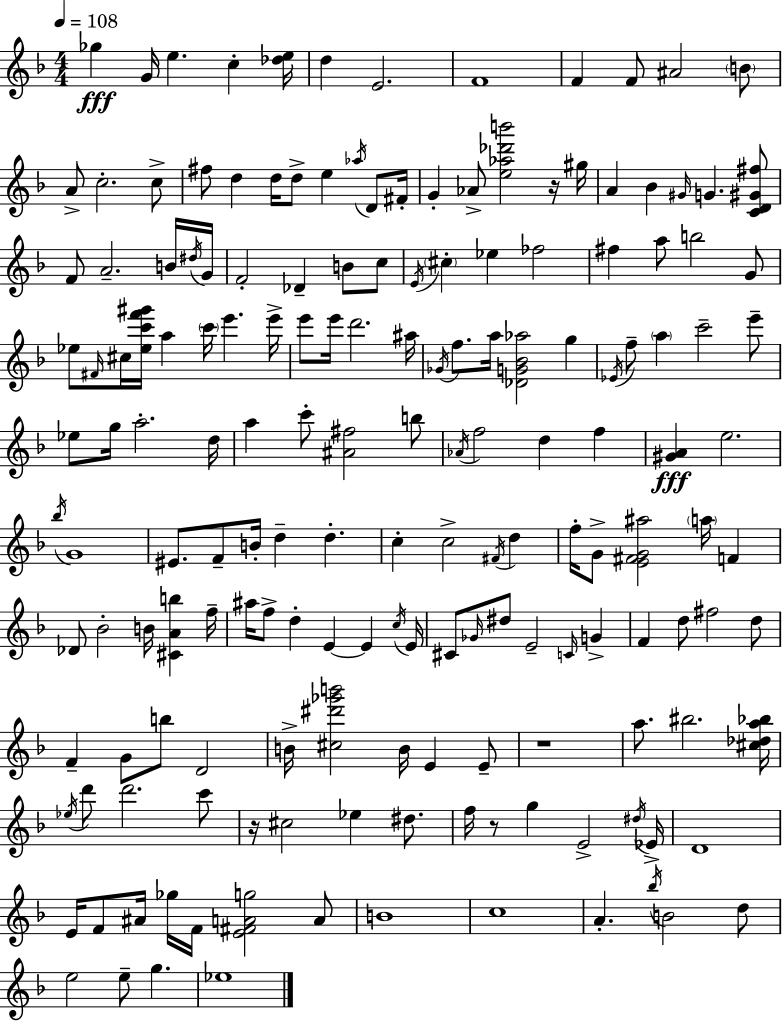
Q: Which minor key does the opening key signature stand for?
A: D minor